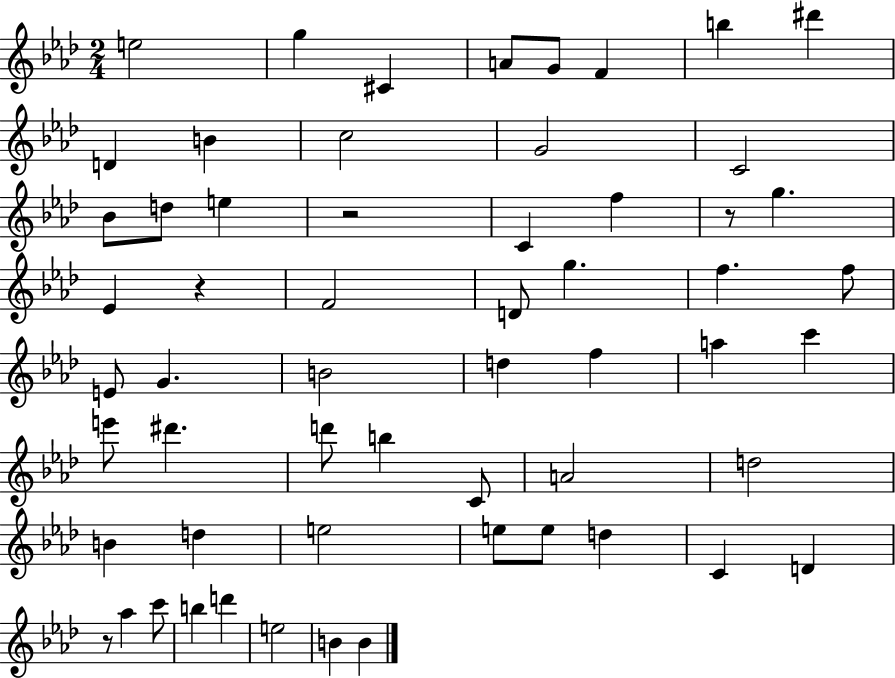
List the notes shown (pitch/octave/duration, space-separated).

E5/h G5/q C#4/q A4/e G4/e F4/q B5/q D#6/q D4/q B4/q C5/h G4/h C4/h Bb4/e D5/e E5/q R/h C4/q F5/q R/e G5/q. Eb4/q R/q F4/h D4/e G5/q. F5/q. F5/e E4/e G4/q. B4/h D5/q F5/q A5/q C6/q E6/e D#6/q. D6/e B5/q C4/e A4/h D5/h B4/q D5/q E5/h E5/e E5/e D5/q C4/q D4/q R/e Ab5/q C6/e B5/q D6/q E5/h B4/q B4/q